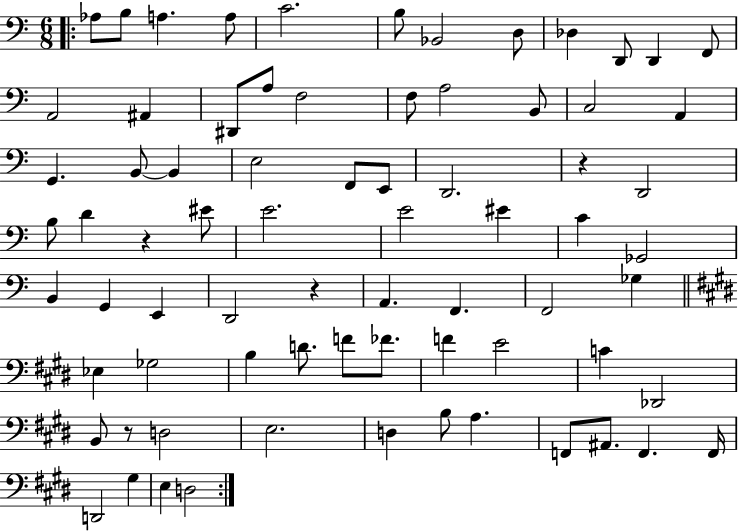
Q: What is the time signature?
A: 6/8